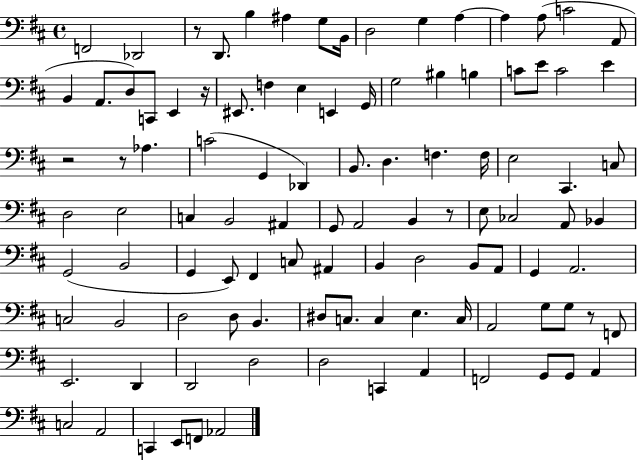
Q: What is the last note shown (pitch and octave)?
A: Ab2